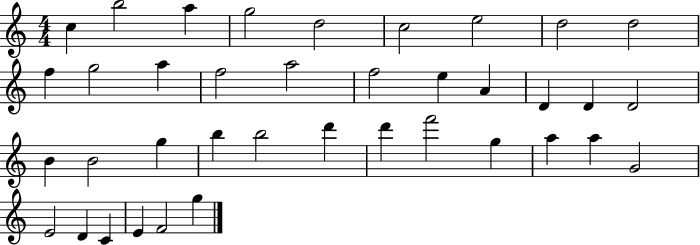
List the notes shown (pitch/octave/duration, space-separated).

C5/q B5/h A5/q G5/h D5/h C5/h E5/h D5/h D5/h F5/q G5/h A5/q F5/h A5/h F5/h E5/q A4/q D4/q D4/q D4/h B4/q B4/h G5/q B5/q B5/h D6/q D6/q F6/h G5/q A5/q A5/q G4/h E4/h D4/q C4/q E4/q F4/h G5/q